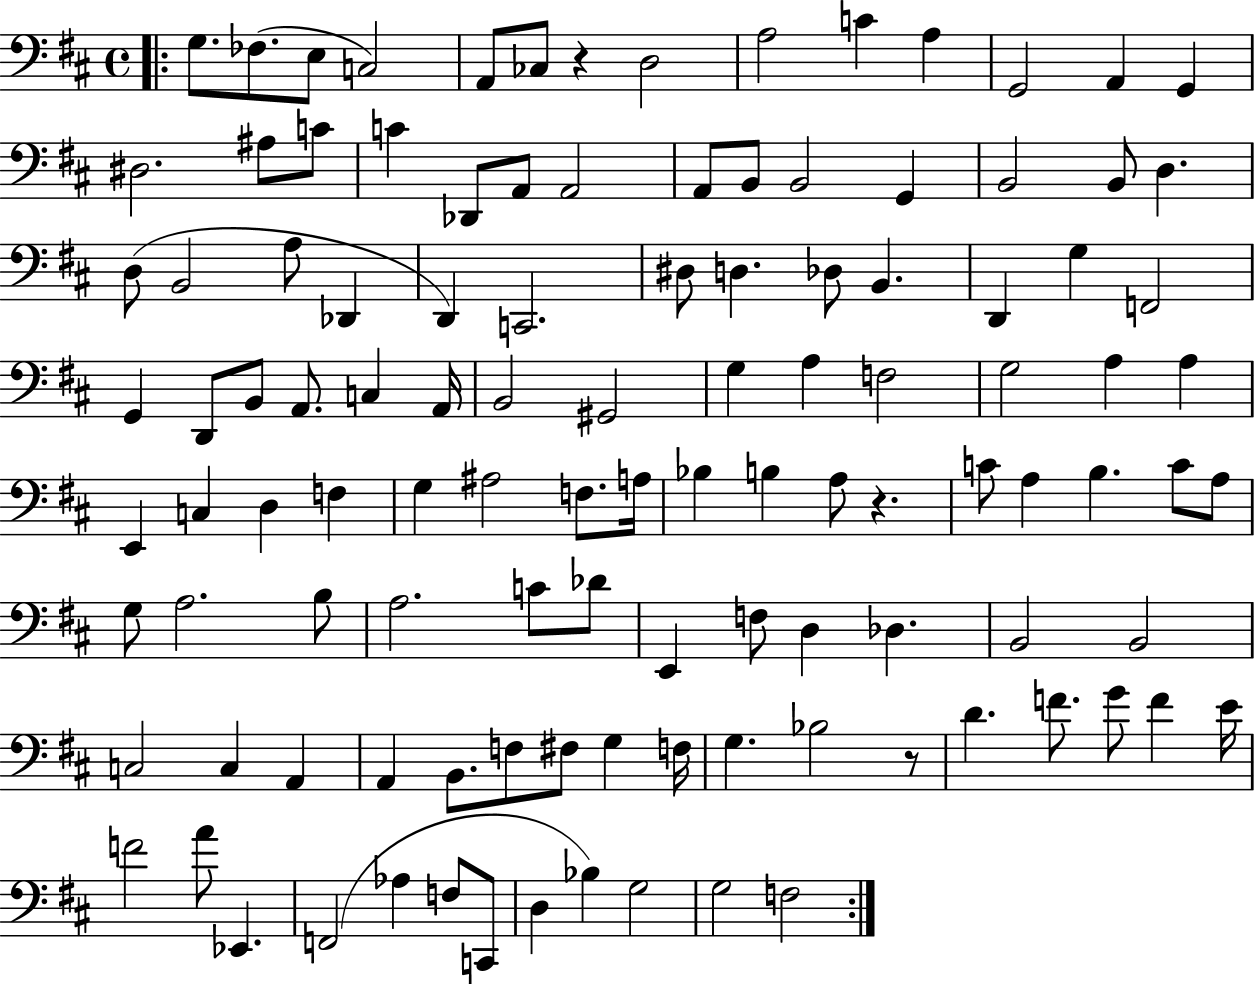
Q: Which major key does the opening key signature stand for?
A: D major